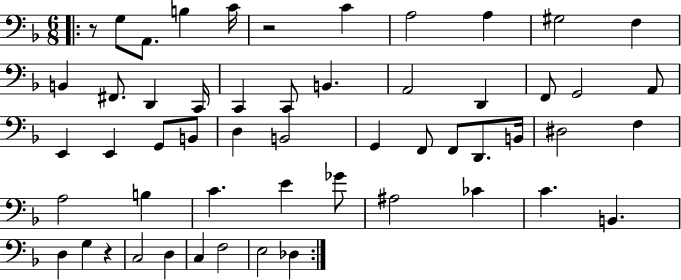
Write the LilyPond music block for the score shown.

{
  \clef bass
  \numericTimeSignature
  \time 6/8
  \key f \major
  \repeat volta 2 { \bar ".|:" r8 g8 a,8. b4 c'16 | r2 c'4 | a2 a4 | gis2 f4 | \break b,4 fis,8. d,4 c,16 | c,4 c,8 b,4. | a,2 d,4 | f,8 g,2 a,8 | \break e,4 e,4 g,8 b,8 | d4 b,2 | g,4 f,8 f,8 d,8. b,16 | dis2 f4 | \break a2 b4 | c'4. e'4 ges'8 | ais2 ces'4 | c'4. b,4. | \break d4 g4 r4 | c2 d4 | c4 f2 | e2 des4 | \break }
}